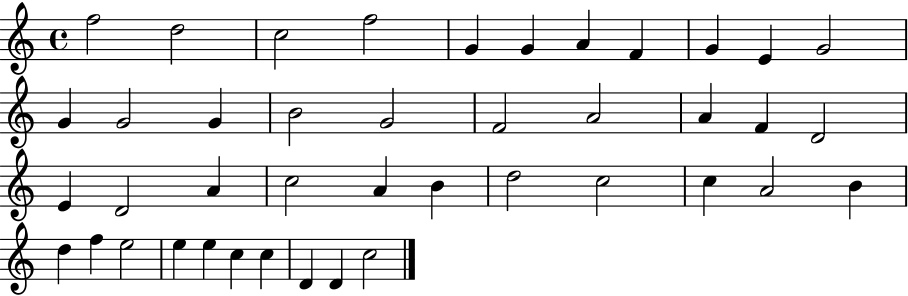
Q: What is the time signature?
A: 4/4